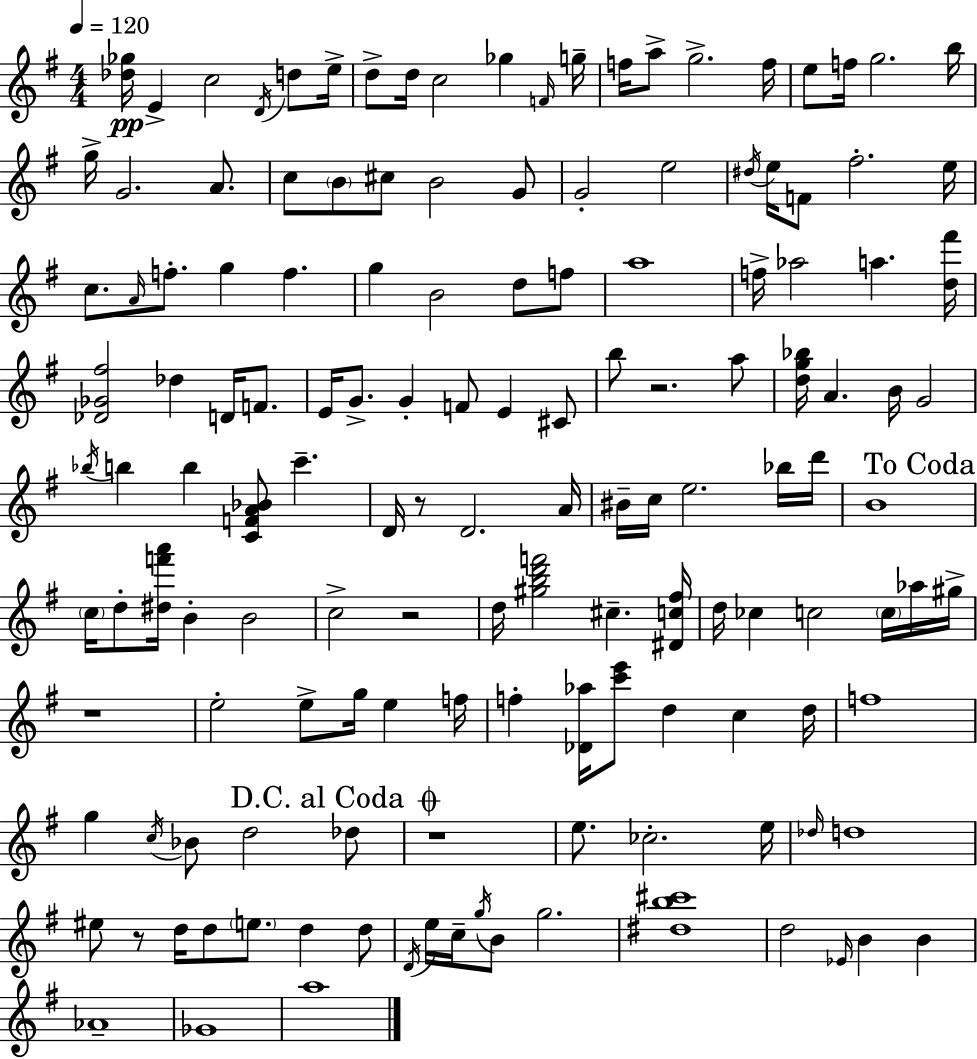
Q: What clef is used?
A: treble